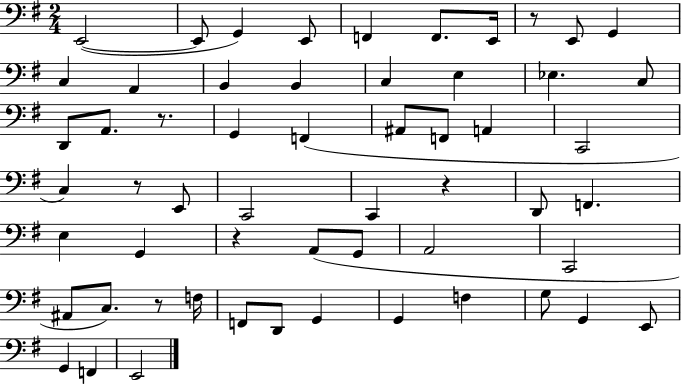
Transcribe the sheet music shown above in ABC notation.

X:1
T:
M:2/4
L:1/8
K:G clef=bass
(E,,4- | E,, G,,2) E,, | =F,,2 =F,,3/2 E,,/2 | z E,, G,,2 |
C,2 A,,2 | B,,2 B,,2 | C,2 E,2 | _E,3 C, |
D,, A,,3/2 z3/2 | G,,2 (=F,,2 | ^A,, =F,, =A,,2 | C,,4 |
C,2) z E,, | C,,4 | C,,2 z2 | D,, =F,,3 |
E,2 G,,2 | z2 (A,, G,, | A,,4 | C,,4 |
^A,, C,3/2) z =F,/2 | =F,, D,, G,,2 | G,,2 =F,2 | G, G,,2 E,, |
G,,2 =F,,2 | E,,4 |]